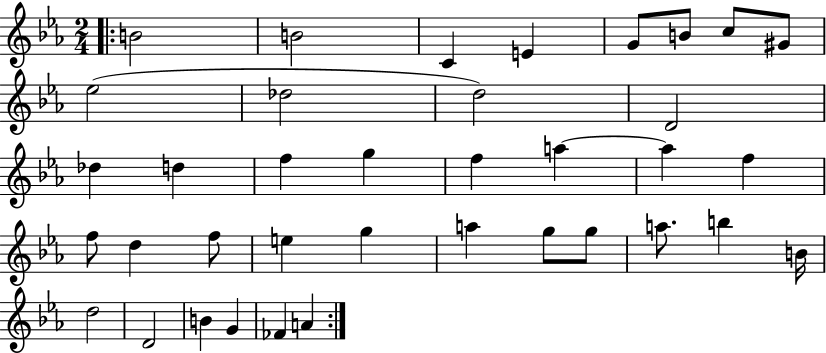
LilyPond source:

{
  \clef treble
  \numericTimeSignature
  \time 2/4
  \key ees \major
  \repeat volta 2 { \bar ".|:" b'2 | b'2 | c'4 e'4 | g'8 b'8 c''8 gis'8 | \break ees''2( | des''2 | d''2) | d'2 | \break des''4 d''4 | f''4 g''4 | f''4 a''4~ | a''4 f''4 | \break f''8 d''4 f''8 | e''4 g''4 | a''4 g''8 g''8 | a''8. b''4 b'16 | \break d''2 | d'2 | b'4 g'4 | fes'4 a'4 | \break }
}